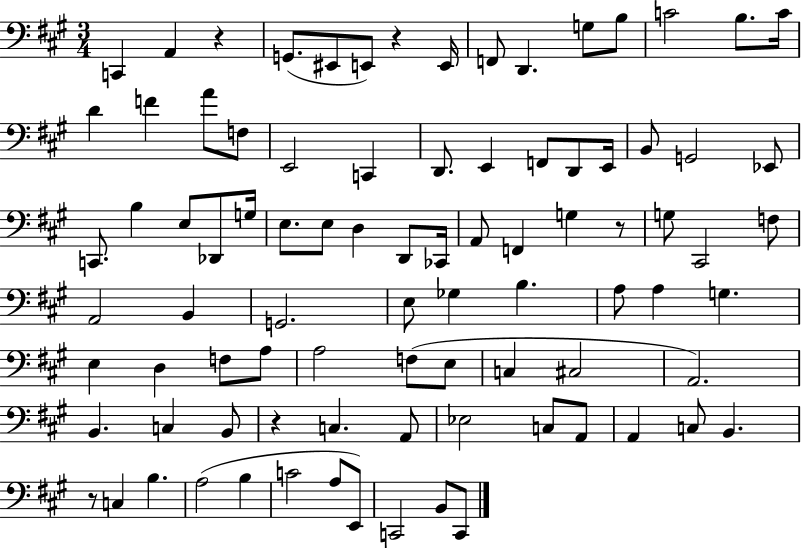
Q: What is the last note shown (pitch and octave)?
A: C2